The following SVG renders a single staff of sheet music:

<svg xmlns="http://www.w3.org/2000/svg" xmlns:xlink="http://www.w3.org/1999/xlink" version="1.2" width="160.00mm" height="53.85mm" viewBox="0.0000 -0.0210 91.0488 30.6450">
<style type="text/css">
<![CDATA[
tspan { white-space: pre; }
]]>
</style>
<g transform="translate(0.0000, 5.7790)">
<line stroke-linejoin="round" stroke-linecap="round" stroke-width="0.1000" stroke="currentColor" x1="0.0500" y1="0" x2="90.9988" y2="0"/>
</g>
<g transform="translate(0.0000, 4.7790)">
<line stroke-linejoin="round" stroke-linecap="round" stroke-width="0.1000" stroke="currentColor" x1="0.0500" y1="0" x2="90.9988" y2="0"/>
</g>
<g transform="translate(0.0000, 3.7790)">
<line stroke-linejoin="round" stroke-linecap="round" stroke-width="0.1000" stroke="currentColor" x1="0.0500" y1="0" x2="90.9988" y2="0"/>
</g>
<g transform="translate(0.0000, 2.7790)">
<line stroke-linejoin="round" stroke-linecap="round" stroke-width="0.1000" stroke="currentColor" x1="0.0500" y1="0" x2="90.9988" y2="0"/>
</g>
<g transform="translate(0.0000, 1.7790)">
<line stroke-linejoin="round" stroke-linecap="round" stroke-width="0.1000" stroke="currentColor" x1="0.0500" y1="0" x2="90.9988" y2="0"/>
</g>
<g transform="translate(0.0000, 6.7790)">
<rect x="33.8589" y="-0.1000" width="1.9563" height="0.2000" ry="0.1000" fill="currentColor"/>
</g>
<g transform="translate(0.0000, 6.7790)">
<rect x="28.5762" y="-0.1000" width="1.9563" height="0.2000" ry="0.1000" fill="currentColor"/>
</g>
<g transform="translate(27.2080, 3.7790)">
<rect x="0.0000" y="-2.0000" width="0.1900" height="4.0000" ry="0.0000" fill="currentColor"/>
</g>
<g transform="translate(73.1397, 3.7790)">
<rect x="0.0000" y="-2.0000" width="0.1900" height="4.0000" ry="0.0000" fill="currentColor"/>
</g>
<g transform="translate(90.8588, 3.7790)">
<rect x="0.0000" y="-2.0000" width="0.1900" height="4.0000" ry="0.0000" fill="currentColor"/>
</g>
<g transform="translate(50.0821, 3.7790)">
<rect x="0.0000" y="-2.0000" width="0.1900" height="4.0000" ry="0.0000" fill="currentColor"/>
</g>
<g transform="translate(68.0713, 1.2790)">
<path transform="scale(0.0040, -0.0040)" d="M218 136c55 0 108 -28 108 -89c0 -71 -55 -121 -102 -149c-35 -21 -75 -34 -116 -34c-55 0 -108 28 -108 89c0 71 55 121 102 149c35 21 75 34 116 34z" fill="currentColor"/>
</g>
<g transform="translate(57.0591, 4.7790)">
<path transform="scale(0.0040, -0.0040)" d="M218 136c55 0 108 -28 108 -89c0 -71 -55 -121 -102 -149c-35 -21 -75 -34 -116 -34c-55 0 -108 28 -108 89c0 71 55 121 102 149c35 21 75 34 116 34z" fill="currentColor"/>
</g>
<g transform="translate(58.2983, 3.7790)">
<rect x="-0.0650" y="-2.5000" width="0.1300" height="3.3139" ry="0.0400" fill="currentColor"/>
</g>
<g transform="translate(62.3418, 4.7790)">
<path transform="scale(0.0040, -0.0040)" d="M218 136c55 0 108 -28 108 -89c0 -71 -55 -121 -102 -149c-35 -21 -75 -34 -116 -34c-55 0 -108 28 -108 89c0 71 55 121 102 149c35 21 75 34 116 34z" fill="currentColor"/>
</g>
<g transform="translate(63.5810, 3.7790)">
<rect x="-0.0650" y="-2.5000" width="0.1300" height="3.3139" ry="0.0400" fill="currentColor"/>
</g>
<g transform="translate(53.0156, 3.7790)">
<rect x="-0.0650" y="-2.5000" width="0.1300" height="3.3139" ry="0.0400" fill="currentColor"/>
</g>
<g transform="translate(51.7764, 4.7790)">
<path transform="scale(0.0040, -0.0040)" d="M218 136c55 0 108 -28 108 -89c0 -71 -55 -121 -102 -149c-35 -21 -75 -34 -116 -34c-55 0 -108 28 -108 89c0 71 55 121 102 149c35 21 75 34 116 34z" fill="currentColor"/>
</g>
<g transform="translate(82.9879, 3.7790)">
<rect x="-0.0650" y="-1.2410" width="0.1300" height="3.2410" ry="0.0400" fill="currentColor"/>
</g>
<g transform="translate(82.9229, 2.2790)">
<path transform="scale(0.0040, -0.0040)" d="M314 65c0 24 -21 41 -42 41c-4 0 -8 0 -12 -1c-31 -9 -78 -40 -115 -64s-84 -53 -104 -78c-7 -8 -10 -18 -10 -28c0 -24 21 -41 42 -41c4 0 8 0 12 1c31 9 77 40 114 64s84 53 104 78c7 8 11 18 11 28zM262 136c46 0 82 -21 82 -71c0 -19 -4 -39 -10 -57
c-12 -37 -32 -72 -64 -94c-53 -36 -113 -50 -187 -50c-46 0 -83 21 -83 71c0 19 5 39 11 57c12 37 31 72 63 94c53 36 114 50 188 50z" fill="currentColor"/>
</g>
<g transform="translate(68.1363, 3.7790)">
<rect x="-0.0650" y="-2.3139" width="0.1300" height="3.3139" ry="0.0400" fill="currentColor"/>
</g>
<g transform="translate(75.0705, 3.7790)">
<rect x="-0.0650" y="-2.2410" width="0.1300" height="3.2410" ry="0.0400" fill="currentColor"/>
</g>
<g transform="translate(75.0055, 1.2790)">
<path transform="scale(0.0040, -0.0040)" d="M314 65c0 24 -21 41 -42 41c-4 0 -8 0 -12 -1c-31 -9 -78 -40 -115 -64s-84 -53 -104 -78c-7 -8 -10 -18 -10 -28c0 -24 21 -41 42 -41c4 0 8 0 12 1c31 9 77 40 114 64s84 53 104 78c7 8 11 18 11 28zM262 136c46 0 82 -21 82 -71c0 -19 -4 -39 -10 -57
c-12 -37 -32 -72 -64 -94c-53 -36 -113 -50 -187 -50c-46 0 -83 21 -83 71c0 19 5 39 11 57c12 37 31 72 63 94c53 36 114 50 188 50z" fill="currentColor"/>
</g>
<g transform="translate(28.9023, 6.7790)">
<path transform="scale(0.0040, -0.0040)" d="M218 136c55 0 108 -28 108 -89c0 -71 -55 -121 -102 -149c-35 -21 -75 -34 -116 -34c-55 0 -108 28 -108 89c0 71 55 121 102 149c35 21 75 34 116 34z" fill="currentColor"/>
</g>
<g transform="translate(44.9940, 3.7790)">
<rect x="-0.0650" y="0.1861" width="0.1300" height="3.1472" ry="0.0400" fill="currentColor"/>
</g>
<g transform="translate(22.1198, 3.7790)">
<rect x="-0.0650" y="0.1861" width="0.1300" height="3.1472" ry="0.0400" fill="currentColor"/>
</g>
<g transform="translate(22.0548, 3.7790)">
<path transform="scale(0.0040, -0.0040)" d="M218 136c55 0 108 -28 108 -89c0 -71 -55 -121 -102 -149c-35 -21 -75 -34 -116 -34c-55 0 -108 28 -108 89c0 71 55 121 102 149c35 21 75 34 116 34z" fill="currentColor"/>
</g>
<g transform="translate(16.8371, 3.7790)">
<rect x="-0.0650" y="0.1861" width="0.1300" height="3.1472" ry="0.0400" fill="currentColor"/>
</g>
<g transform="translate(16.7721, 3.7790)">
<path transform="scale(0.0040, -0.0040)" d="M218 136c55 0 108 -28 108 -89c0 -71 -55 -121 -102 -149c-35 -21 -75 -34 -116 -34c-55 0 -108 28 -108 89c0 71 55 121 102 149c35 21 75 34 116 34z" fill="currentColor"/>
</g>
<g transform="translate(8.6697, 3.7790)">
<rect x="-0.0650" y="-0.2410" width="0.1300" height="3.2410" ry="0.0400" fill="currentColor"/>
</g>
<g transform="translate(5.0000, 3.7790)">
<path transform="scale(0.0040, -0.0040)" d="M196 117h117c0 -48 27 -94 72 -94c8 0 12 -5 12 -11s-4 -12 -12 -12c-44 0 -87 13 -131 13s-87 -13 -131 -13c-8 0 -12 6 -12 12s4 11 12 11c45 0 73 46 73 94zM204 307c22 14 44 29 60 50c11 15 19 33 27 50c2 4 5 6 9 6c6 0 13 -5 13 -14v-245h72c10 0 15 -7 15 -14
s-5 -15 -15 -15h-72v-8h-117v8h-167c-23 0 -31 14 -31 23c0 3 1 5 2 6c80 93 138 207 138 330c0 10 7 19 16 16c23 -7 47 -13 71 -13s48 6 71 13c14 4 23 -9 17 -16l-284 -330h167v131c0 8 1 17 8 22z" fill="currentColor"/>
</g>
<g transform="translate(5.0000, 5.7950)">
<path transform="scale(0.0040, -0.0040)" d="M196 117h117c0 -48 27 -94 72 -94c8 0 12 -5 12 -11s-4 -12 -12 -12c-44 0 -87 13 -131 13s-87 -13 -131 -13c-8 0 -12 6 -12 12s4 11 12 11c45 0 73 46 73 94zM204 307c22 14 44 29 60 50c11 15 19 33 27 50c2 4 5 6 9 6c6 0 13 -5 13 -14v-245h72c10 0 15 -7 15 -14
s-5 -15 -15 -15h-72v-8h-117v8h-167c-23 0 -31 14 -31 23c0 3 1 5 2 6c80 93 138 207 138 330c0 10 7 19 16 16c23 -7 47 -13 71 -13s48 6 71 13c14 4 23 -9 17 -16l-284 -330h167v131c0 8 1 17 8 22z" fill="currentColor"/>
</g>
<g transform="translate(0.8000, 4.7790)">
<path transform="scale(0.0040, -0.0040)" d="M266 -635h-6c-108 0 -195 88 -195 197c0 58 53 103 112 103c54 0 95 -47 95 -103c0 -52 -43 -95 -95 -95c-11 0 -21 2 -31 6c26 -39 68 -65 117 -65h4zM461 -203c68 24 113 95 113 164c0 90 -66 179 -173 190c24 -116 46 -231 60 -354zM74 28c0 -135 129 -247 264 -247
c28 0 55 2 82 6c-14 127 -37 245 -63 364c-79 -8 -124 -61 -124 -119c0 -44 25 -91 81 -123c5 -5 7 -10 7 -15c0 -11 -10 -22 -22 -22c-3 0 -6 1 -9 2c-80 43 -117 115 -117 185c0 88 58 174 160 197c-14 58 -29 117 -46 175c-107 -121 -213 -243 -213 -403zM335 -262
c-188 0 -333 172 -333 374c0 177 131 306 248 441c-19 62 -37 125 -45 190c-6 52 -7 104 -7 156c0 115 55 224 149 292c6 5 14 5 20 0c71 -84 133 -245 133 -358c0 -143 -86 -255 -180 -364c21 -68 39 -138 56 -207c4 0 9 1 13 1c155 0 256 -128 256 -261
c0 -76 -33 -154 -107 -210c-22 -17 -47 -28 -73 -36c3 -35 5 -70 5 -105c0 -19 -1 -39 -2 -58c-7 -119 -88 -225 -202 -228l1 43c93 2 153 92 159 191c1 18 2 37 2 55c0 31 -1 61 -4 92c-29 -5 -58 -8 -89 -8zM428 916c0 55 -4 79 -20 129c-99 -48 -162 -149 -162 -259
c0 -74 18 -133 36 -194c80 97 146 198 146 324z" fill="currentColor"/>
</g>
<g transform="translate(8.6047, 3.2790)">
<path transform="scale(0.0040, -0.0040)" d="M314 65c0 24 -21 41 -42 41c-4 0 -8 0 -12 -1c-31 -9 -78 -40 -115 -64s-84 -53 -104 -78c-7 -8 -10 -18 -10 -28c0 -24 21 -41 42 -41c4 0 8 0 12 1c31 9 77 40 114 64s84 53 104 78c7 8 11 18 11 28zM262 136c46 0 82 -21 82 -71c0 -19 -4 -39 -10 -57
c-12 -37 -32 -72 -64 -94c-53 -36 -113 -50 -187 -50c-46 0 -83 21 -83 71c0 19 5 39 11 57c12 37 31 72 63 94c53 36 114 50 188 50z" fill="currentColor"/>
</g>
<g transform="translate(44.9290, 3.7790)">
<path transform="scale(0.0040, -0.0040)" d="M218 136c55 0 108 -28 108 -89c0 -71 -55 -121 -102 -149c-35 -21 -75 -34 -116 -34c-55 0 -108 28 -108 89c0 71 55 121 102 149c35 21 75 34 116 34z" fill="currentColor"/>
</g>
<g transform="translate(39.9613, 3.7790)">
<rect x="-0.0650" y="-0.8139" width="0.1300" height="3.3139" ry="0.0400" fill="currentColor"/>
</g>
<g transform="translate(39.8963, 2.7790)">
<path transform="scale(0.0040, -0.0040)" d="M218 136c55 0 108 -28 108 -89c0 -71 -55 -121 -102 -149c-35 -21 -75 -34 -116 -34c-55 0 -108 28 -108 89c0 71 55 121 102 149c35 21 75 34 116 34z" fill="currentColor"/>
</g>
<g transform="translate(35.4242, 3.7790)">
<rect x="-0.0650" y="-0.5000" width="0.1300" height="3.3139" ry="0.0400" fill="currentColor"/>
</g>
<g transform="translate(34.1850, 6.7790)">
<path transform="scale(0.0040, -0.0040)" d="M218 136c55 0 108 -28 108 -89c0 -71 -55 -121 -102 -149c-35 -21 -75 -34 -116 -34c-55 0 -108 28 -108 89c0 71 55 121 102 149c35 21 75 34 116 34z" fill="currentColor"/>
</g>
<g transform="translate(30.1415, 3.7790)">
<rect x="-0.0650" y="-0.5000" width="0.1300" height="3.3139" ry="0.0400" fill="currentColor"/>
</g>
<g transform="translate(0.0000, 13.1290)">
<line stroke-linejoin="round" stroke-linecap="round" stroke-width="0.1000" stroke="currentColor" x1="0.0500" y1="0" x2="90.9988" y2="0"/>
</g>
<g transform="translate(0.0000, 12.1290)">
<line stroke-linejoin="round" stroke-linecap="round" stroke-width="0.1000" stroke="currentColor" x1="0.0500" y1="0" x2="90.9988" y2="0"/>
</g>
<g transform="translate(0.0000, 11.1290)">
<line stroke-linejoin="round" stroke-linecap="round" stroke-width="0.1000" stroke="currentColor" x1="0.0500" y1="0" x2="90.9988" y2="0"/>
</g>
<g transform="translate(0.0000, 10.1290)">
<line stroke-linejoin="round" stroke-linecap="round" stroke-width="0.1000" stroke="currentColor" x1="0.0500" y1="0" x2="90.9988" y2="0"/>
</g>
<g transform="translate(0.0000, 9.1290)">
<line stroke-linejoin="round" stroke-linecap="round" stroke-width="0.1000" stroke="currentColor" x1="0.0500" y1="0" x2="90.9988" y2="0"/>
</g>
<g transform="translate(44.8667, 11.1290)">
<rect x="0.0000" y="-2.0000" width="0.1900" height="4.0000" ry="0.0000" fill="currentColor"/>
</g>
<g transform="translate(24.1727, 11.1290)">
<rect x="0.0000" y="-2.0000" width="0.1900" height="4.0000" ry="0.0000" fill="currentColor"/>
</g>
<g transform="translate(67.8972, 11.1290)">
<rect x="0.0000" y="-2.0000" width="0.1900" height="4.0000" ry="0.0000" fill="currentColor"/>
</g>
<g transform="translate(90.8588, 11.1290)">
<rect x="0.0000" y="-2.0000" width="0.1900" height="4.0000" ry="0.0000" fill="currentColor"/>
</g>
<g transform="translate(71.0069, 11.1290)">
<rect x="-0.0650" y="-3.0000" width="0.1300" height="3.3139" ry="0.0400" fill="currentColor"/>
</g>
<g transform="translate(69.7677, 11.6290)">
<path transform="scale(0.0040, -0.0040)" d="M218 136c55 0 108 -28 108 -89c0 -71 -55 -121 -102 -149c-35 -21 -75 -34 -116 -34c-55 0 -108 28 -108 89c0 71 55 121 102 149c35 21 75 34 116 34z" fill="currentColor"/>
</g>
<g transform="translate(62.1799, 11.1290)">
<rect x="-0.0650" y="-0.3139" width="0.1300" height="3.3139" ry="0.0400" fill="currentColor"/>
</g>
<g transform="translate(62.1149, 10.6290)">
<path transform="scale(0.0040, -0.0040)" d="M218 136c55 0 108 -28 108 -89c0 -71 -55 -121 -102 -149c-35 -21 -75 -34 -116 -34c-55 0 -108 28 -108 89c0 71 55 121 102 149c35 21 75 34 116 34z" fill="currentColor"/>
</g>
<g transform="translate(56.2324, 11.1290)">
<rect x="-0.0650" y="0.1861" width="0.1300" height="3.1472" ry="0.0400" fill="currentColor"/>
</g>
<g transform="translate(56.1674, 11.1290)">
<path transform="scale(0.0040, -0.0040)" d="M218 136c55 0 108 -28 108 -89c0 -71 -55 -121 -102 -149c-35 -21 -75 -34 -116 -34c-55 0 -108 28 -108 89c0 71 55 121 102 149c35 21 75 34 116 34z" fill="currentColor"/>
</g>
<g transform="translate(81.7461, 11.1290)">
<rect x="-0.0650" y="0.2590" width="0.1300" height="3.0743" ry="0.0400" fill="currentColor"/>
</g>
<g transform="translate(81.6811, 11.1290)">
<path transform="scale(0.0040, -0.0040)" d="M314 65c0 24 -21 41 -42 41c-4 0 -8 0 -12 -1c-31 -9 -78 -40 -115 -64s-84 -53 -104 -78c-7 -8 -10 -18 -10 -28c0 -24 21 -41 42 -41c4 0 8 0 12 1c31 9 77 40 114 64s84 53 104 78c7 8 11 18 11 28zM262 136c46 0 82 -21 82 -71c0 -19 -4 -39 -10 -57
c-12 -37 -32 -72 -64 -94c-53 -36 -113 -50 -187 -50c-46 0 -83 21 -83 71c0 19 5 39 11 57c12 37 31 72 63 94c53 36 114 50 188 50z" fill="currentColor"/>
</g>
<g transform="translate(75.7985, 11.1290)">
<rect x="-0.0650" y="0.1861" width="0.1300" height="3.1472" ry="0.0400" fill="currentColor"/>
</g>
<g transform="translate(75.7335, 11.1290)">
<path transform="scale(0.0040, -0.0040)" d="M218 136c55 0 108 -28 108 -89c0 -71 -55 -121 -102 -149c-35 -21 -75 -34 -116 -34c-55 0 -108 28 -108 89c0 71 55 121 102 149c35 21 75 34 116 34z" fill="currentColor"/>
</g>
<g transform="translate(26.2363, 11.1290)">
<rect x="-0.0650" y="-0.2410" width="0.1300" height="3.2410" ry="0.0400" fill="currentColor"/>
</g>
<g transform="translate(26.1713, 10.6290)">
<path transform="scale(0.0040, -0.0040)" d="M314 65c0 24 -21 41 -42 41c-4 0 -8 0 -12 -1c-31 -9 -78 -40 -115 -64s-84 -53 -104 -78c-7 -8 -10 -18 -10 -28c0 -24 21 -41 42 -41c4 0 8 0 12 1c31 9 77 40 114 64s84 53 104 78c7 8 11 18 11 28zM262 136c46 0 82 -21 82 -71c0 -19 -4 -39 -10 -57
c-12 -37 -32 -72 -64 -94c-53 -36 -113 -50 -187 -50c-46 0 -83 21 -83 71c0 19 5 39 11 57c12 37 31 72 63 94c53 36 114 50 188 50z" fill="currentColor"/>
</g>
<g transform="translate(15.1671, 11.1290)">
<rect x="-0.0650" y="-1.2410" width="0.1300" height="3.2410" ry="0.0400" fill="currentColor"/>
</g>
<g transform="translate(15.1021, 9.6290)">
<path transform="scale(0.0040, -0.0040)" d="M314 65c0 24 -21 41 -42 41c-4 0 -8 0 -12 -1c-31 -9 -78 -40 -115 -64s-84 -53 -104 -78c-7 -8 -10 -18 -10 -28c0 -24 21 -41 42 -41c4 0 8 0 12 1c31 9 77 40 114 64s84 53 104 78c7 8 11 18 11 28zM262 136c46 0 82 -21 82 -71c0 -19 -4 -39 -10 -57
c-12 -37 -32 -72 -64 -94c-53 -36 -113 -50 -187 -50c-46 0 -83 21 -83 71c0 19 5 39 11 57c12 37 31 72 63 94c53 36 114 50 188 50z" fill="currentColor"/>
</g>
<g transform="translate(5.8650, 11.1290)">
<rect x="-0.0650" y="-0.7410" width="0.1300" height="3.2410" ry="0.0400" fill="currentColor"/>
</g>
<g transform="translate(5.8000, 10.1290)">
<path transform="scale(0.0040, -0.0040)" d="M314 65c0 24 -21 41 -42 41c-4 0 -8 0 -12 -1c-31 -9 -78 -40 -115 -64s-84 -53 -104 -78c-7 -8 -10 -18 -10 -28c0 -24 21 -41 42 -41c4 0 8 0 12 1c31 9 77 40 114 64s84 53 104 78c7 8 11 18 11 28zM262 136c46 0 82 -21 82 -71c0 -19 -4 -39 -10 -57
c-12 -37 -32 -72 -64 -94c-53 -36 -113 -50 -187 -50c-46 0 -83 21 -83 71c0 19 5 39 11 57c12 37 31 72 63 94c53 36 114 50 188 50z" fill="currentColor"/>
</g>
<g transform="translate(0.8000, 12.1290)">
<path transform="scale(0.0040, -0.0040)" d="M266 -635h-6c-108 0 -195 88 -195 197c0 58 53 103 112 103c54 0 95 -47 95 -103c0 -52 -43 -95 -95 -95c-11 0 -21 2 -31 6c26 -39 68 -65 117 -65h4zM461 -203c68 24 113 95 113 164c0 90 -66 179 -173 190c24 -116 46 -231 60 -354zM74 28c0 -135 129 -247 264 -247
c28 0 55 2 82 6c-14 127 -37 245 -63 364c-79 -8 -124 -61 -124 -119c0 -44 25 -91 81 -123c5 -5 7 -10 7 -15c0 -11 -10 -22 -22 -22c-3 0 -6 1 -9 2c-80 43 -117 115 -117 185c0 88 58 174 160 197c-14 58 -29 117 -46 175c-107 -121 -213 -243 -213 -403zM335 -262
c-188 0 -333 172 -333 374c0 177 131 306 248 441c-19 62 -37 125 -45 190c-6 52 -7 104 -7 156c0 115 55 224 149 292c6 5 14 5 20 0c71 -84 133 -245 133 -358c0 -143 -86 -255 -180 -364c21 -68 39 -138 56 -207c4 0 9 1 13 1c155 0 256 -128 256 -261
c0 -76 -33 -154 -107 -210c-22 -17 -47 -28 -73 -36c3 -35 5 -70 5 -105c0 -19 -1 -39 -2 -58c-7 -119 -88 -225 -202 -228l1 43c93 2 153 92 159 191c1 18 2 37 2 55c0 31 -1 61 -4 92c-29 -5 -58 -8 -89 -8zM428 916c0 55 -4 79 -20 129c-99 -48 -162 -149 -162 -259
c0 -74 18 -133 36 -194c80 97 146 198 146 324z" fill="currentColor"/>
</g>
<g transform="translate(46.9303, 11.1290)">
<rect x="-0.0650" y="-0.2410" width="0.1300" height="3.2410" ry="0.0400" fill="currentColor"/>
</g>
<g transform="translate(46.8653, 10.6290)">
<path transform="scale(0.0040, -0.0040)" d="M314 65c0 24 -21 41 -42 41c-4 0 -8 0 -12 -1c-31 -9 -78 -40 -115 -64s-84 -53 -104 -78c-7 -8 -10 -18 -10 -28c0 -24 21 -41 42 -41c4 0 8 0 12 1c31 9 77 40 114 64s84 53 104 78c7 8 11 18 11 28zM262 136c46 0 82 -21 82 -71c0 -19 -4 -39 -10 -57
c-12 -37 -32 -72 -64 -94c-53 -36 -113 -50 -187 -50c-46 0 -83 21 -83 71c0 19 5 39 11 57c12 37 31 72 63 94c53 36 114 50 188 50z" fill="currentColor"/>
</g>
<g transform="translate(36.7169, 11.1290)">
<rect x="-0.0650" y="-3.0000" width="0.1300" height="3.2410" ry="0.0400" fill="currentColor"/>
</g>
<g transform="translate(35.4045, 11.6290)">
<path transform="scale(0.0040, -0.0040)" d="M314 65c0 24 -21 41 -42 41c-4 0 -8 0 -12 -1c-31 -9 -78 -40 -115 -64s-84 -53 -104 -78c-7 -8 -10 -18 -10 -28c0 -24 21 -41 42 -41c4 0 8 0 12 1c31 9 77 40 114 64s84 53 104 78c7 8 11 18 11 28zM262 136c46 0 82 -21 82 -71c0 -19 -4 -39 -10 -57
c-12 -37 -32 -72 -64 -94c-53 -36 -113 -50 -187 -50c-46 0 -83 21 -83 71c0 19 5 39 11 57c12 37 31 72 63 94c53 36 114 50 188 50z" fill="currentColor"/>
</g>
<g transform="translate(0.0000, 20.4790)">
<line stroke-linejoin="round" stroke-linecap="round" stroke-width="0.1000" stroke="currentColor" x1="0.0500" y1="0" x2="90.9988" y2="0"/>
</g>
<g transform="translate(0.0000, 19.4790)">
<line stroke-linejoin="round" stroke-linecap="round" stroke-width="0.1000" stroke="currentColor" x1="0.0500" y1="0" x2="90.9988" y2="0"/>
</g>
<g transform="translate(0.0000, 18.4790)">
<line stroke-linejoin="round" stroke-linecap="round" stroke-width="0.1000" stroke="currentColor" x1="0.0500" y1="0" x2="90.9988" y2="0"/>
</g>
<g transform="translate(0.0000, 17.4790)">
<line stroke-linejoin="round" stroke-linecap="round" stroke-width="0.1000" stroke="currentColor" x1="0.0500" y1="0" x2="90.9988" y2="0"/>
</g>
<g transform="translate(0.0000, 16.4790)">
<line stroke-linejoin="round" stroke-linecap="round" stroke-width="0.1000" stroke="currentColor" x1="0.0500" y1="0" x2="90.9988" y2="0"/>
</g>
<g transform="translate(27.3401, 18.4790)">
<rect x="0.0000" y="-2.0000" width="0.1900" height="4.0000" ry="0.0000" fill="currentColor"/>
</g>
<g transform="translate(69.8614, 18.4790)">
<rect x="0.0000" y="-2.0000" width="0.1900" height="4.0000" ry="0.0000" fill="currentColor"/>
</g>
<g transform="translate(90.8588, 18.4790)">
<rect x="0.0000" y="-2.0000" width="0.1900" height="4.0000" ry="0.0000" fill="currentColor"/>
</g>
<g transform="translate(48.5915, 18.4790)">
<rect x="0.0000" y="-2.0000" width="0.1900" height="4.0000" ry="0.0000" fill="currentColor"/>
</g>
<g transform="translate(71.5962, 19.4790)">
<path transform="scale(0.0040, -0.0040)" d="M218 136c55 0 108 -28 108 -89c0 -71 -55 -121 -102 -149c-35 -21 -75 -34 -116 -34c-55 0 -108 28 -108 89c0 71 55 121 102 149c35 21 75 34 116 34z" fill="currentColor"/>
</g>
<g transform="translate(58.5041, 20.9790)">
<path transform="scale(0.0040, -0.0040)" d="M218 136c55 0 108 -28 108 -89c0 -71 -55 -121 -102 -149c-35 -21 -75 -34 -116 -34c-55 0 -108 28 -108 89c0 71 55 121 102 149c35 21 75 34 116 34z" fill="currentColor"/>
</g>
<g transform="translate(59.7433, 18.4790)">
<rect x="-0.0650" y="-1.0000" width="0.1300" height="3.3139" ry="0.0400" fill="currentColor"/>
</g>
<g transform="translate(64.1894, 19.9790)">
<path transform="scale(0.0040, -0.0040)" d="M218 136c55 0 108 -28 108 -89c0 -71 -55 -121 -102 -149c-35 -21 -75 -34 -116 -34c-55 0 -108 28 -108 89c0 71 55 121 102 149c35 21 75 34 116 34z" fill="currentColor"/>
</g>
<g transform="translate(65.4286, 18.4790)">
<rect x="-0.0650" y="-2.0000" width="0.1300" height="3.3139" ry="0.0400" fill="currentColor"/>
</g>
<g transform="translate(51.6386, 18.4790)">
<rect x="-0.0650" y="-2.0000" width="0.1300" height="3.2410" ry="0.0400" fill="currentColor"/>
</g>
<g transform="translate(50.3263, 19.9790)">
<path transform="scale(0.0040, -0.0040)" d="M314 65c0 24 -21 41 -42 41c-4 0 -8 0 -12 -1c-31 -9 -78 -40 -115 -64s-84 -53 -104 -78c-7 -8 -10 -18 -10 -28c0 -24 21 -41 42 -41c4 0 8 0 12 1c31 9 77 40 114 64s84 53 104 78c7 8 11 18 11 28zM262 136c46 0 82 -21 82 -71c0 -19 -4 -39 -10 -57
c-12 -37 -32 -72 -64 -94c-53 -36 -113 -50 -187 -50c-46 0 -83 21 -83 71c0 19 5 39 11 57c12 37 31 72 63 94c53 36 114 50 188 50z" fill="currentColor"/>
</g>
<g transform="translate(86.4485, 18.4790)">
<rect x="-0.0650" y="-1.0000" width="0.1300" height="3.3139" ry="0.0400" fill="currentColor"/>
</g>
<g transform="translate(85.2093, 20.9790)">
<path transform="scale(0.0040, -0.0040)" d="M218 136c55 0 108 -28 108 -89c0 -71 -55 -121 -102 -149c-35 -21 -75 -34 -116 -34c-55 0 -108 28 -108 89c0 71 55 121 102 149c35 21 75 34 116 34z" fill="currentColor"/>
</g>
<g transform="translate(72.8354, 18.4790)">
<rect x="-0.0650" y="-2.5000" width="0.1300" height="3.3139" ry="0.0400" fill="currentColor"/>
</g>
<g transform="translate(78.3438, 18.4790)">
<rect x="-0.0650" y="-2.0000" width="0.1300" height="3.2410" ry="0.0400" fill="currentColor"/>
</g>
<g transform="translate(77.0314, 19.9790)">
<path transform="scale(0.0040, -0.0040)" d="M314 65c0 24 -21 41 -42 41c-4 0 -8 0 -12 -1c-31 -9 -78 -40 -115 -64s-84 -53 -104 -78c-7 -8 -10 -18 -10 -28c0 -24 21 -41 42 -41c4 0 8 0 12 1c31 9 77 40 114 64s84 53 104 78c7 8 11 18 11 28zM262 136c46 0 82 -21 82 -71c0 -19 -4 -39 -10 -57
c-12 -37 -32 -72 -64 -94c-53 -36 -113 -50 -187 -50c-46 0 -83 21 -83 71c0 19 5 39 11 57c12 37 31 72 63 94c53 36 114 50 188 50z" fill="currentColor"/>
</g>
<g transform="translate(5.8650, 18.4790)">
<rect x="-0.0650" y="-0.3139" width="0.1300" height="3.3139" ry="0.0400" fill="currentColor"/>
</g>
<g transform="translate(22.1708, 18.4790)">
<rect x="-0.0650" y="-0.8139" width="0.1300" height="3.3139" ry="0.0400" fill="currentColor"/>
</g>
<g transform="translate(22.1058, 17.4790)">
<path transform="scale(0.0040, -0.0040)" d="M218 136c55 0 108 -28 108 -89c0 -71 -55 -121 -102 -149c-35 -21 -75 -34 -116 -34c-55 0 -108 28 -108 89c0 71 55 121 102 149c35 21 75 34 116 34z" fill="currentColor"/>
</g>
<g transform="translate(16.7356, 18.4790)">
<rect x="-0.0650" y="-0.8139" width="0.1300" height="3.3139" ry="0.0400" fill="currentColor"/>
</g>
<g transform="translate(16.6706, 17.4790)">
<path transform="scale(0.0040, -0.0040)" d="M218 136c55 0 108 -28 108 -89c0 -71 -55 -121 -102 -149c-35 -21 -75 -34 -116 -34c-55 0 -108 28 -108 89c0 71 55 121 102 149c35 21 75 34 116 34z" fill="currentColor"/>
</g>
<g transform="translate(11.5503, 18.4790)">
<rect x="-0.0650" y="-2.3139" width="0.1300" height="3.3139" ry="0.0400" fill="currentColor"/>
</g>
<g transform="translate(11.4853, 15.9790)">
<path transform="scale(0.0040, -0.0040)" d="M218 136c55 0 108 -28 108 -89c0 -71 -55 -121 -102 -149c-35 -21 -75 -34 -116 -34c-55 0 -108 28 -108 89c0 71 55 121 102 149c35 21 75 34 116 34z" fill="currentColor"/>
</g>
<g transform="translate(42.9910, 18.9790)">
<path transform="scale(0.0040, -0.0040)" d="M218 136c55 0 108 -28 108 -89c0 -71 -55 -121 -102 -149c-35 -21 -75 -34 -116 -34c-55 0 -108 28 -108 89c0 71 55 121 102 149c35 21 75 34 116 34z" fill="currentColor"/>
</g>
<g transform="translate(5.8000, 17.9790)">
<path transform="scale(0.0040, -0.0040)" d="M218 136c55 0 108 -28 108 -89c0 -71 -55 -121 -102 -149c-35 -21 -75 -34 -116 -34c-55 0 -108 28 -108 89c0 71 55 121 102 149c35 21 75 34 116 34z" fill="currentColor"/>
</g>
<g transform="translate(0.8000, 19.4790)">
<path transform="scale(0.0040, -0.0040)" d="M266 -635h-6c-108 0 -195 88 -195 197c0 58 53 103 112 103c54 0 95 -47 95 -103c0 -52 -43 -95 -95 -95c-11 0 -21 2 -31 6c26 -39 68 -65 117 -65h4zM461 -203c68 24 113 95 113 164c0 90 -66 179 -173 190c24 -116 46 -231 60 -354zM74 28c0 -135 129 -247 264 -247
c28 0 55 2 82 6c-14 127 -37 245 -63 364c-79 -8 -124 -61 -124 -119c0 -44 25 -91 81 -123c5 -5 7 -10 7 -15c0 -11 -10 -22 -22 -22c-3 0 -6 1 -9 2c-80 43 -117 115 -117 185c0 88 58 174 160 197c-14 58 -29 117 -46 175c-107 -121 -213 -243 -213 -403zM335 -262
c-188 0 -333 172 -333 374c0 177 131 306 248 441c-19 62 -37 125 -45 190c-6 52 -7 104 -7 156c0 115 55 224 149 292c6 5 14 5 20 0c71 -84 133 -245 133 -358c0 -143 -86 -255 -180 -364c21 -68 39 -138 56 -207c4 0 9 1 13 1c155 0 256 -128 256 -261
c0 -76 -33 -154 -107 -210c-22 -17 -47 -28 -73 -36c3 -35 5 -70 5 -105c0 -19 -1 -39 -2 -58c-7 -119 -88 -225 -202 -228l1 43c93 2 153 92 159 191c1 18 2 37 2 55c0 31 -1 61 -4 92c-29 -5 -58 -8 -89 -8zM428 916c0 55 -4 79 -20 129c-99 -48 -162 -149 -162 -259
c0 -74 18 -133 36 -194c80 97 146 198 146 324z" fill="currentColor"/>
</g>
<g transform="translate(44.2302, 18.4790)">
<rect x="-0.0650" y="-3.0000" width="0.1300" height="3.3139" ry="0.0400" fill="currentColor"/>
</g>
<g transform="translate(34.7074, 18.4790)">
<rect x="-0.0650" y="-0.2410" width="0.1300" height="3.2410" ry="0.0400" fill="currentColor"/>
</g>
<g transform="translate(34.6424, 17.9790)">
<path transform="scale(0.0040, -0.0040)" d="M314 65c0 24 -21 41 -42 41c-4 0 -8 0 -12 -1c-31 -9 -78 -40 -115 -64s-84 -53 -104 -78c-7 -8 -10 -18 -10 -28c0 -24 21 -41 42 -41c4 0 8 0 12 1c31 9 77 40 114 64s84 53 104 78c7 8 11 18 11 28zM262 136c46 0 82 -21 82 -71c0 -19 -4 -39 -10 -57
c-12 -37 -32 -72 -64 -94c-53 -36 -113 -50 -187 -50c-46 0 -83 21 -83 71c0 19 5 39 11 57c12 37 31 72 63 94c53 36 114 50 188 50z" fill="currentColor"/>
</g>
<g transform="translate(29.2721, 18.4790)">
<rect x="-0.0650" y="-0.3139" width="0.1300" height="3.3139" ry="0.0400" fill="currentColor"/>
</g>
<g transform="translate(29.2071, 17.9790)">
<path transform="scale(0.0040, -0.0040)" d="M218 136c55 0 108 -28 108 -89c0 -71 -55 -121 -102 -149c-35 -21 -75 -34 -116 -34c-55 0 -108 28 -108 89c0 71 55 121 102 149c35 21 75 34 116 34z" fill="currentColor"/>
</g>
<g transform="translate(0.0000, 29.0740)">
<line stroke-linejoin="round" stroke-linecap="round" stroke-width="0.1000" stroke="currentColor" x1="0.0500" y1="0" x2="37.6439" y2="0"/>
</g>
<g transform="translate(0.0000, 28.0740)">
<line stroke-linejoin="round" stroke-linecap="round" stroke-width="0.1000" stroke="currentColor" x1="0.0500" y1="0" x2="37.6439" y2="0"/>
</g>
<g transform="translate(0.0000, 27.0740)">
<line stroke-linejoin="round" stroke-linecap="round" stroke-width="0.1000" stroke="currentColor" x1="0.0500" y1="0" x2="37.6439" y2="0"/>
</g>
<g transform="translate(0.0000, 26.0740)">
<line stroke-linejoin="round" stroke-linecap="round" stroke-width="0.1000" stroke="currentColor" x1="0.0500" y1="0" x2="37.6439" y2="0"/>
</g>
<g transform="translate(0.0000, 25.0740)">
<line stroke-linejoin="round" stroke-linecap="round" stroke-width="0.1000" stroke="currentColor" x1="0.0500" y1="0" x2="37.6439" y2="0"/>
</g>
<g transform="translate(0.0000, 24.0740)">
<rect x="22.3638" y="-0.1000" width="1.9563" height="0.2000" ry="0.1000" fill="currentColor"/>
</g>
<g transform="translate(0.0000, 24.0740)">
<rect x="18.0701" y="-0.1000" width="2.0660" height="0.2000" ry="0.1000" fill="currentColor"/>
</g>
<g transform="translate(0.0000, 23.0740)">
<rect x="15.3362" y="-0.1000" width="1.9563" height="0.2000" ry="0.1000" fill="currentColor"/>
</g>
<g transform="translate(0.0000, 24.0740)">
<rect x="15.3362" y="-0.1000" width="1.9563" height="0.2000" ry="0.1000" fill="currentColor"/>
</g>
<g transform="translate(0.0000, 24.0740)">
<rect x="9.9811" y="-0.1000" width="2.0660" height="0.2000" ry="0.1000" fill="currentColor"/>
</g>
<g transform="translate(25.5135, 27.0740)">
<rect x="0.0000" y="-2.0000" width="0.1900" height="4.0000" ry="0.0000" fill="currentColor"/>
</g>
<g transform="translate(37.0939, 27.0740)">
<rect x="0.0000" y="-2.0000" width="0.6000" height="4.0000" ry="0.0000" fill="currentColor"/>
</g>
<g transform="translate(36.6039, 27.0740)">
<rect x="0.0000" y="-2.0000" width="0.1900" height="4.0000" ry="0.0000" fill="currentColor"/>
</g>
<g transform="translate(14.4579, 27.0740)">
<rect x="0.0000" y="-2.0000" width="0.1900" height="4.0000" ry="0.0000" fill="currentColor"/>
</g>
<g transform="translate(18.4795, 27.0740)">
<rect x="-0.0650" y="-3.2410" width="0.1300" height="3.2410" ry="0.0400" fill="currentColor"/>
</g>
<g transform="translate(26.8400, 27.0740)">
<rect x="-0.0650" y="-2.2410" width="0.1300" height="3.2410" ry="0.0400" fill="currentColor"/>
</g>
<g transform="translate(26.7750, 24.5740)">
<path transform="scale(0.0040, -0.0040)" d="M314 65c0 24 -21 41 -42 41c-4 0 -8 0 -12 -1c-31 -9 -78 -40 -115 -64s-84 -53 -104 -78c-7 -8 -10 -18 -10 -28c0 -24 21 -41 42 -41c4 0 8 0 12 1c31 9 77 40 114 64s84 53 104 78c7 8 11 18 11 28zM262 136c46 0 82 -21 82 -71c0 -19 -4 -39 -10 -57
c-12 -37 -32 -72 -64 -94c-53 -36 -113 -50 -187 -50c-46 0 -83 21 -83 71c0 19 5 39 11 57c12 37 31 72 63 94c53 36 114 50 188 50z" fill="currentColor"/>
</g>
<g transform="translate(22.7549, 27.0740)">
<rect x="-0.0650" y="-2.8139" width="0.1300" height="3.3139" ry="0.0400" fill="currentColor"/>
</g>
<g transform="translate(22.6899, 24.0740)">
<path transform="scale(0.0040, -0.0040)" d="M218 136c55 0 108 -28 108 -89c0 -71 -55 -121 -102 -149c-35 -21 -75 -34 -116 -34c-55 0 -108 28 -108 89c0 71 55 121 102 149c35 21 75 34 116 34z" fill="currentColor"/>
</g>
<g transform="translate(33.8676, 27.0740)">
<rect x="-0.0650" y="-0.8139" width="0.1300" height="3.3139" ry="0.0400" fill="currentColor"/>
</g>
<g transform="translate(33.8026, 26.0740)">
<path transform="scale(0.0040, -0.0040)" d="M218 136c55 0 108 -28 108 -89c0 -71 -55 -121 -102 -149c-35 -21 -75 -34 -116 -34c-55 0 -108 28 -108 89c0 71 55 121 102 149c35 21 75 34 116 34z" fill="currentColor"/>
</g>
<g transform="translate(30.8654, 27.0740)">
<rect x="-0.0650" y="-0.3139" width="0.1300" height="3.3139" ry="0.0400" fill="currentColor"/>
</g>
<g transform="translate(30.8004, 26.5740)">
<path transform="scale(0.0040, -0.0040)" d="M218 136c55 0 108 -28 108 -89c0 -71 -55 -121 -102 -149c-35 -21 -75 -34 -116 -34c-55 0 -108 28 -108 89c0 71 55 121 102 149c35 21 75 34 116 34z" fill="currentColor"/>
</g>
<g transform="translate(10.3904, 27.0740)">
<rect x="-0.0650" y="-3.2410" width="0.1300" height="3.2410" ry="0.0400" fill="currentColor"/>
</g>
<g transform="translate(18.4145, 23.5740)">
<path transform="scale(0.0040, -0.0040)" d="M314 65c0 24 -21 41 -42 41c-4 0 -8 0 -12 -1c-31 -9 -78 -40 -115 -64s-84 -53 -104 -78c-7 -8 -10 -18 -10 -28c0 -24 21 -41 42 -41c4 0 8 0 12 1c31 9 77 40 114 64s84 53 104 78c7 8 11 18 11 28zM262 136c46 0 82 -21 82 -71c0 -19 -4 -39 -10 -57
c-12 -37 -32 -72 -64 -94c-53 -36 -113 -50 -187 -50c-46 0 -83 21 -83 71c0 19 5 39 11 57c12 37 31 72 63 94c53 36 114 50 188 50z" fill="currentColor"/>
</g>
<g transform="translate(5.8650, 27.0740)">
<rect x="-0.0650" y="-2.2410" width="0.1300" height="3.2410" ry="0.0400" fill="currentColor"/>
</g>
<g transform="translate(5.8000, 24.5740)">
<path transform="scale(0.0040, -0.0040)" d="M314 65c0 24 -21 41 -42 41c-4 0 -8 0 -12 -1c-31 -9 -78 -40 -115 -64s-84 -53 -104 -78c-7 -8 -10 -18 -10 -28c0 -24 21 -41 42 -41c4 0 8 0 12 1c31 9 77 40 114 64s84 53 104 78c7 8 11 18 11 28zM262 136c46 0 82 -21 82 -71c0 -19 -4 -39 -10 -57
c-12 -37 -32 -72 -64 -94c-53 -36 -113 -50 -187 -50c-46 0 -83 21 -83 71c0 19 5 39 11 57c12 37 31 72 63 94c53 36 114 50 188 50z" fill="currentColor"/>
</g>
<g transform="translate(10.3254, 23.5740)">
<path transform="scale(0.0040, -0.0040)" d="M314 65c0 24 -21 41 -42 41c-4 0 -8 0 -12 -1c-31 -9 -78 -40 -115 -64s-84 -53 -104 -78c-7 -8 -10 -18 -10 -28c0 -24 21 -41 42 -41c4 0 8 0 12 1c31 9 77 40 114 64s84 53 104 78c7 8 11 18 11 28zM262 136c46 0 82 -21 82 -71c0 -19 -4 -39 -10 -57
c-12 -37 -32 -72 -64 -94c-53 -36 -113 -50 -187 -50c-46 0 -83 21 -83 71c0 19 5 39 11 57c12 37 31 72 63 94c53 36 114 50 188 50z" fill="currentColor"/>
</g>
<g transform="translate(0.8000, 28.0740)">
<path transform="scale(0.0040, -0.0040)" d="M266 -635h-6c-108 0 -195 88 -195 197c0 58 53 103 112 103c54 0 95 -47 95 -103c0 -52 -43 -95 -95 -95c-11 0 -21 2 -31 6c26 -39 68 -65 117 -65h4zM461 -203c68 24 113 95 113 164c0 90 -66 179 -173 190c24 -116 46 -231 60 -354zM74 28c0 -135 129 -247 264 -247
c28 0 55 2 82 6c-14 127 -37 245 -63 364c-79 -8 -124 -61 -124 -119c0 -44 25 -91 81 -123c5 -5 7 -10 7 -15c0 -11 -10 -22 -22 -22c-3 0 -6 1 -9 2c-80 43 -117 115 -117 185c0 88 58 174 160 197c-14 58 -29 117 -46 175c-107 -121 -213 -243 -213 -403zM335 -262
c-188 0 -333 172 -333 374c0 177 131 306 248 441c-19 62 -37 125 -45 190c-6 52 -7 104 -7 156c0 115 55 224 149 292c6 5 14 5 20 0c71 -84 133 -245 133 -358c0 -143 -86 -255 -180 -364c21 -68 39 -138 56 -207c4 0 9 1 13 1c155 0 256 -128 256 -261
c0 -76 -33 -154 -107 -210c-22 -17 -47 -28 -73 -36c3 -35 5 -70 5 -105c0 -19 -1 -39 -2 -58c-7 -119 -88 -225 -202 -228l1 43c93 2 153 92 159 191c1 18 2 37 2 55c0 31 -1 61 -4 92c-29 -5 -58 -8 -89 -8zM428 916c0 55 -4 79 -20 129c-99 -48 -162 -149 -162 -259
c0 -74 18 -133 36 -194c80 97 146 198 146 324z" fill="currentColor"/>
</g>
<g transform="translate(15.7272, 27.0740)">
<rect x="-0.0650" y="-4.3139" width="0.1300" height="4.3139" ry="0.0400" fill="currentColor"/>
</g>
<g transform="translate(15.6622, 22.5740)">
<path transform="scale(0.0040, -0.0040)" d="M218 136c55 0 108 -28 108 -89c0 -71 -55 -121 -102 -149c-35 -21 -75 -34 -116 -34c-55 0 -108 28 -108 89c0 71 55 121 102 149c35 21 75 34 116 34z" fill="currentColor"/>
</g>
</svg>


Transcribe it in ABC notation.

X:1
T:
M:4/4
L:1/8
K:C
c4 B2 B2 | C2 C2 d2 B2 | G2 G2 G2 g2 | g4 e4 |
d4 e4 | c4 A4 | c4 B2 c2 | A2 B2 B4 |
c2 g2 d2 d2 | c2 c4 A2 | F4 D2 F2 | G2 F4 D2 |
g4 b4 | d'2 b4 a2 | g4 c2 d2 |]